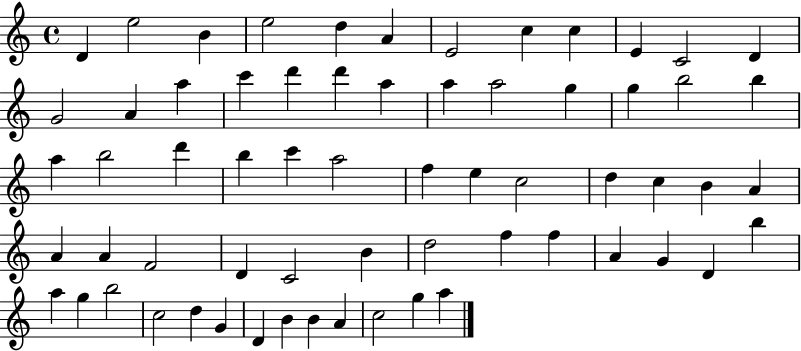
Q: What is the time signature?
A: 4/4